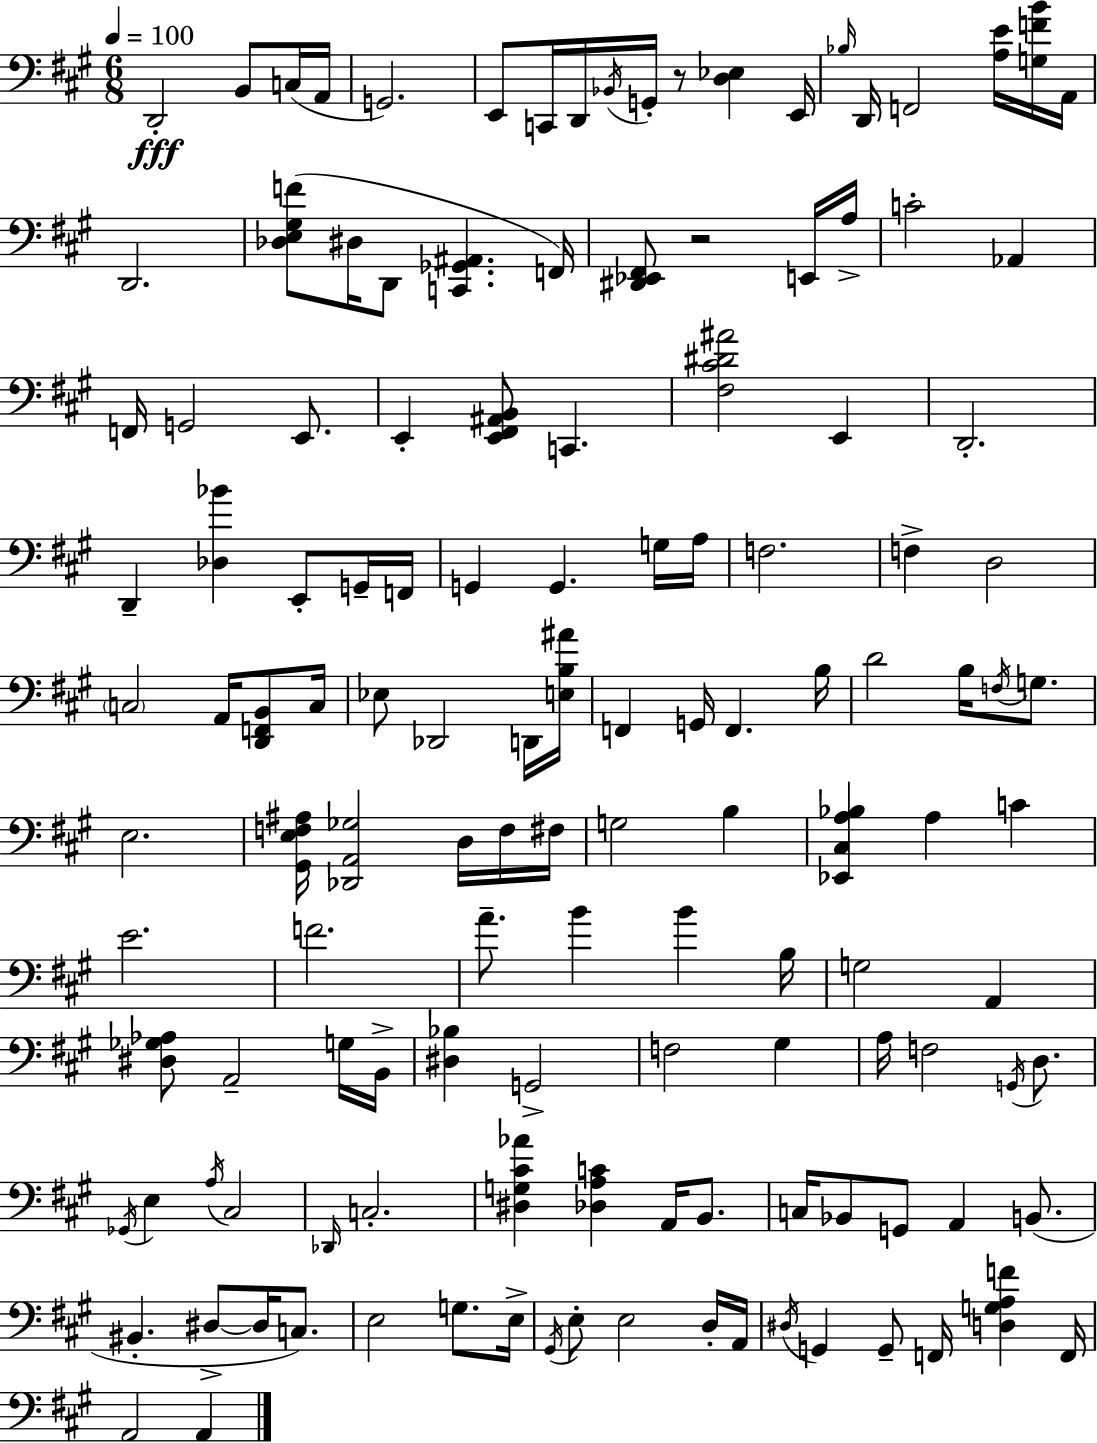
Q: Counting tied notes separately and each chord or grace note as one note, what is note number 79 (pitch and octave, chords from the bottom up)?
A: F4